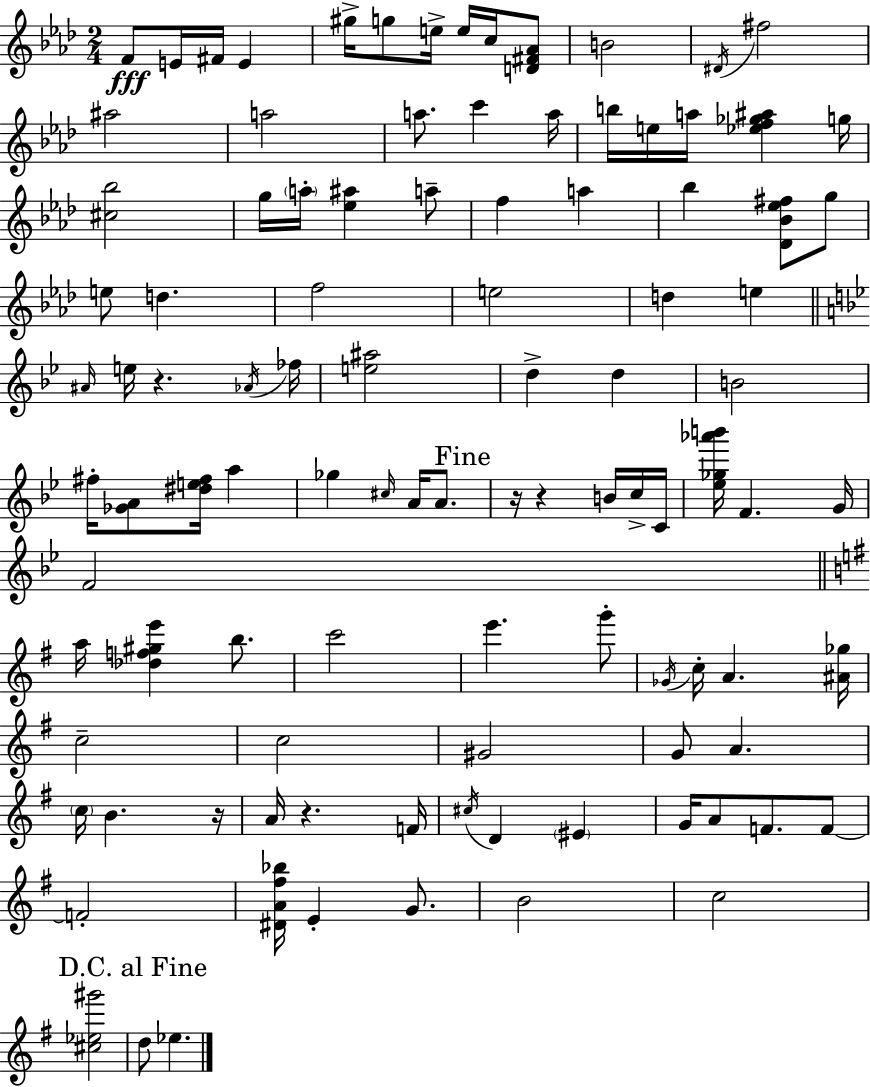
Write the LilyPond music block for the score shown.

{
  \clef treble
  \numericTimeSignature
  \time 2/4
  \key aes \major
  f'8\fff e'16 fis'16 e'4 | gis''16-> g''8 e''16-> e''16 c''16 <d' fis' aes'>8 | b'2 | \acciaccatura { dis'16 } fis''2 | \break ais''2 | a''2 | a''8. c'''4 a''16 | b''16 e''16 a''16 <ees'' f'' ges'' ais''>4 g''16 | \break <cis'' bes''>2 | g''16 \parenthesize a''16-. <ees'' ais''>4 a''8-- | f''4 a''4 | bes''4 <des' bes' ees'' fis''>8 g''8 | \break e''8 d''4. | f''2 | e''2 | d''4 e''4 | \break \bar "||" \break \key g \minor \grace { ais'16 } e''16 r4. \acciaccatura { aes'16 } fes''16 | <e'' ais''>2 | d''4-> d''4 | b'2 | \break fis''16-. <ges' a'>8 <dis'' e'' fis''>16 a''4 | ges''4 \grace { cis''16 } a'16 a'8. | \once \override Score.RehearsalMark.break-visibility = #begin-of-line-invisible \once \override Score.RehearsalMark.self-alignment-X = #RIGHT \mark "Fine" r16 r4 b'16 c''16-> c'16 | <ees'' ges'' aes''' b'''>16 f'4. g'16 | \break f'2 | \bar "||" \break \key e \minor a''16 <des'' f'' gis'' e'''>4 b''8. | c'''2 | e'''4. g'''8-. | \acciaccatura { ges'16 } c''16-. a'4. <ais' ges''>16 | \break c''2-- | c''2 | gis'2 | g'8 a'4. | \break \parenthesize c''16 b'4. r16 | a'16 r4. f'16 | \acciaccatura { cis''16 } d'4 \parenthesize eis'4 | g'16 a'8 f'8. f'8~ | \break f'2-. | <dis' a' fis'' bes''>16 e'4-. g'8. | b'2 | c''2 | \break <cis'' ees'' gis'''>2 | d''8 ees''4. | \once \override Score.RehearsalMark.break-visibility = #begin-of-line-invisible \once \override Score.RehearsalMark.self-alignment-X = #RIGHT \mark "D.C. al Fine" \bar "|."
}